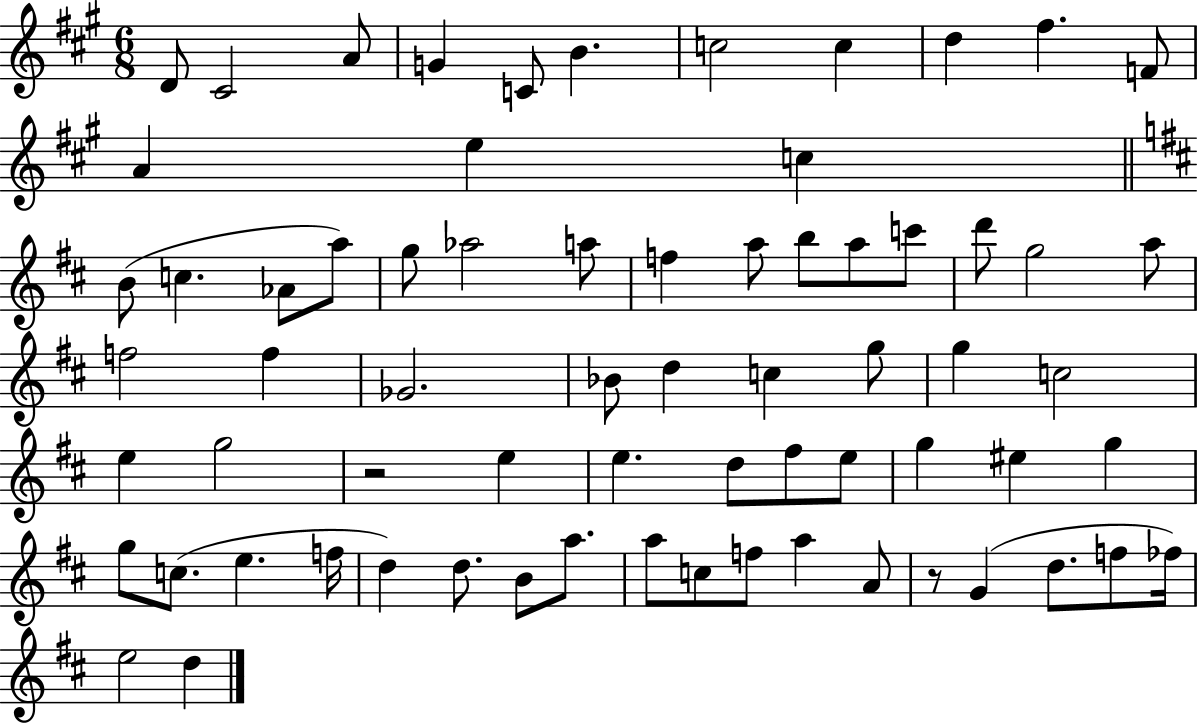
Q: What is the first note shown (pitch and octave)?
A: D4